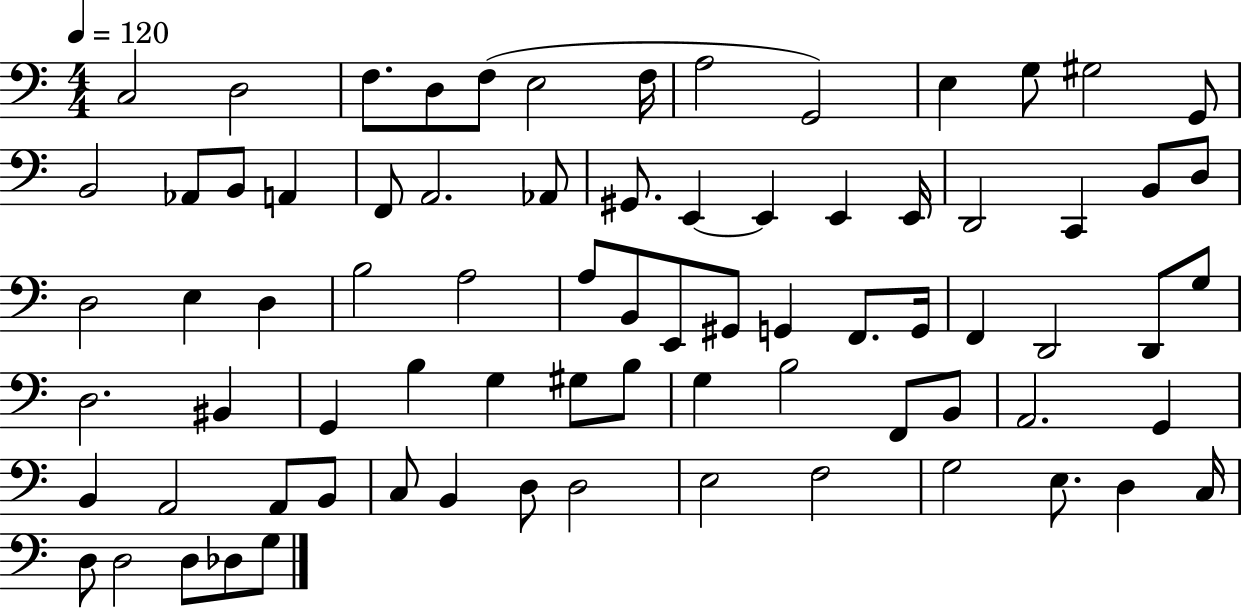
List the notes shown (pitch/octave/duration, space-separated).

C3/h D3/h F3/e. D3/e F3/e E3/h F3/s A3/h G2/h E3/q G3/e G#3/h G2/e B2/h Ab2/e B2/e A2/q F2/e A2/h. Ab2/e G#2/e. E2/q E2/q E2/q E2/s D2/h C2/q B2/e D3/e D3/h E3/q D3/q B3/h A3/h A3/e B2/e E2/e G#2/e G2/q F2/e. G2/s F2/q D2/h D2/e G3/e D3/h. B#2/q G2/q B3/q G3/q G#3/e B3/e G3/q B3/h F2/e B2/e A2/h. G2/q B2/q A2/h A2/e B2/e C3/e B2/q D3/e D3/h E3/h F3/h G3/h E3/e. D3/q C3/s D3/e D3/h D3/e Db3/e G3/e